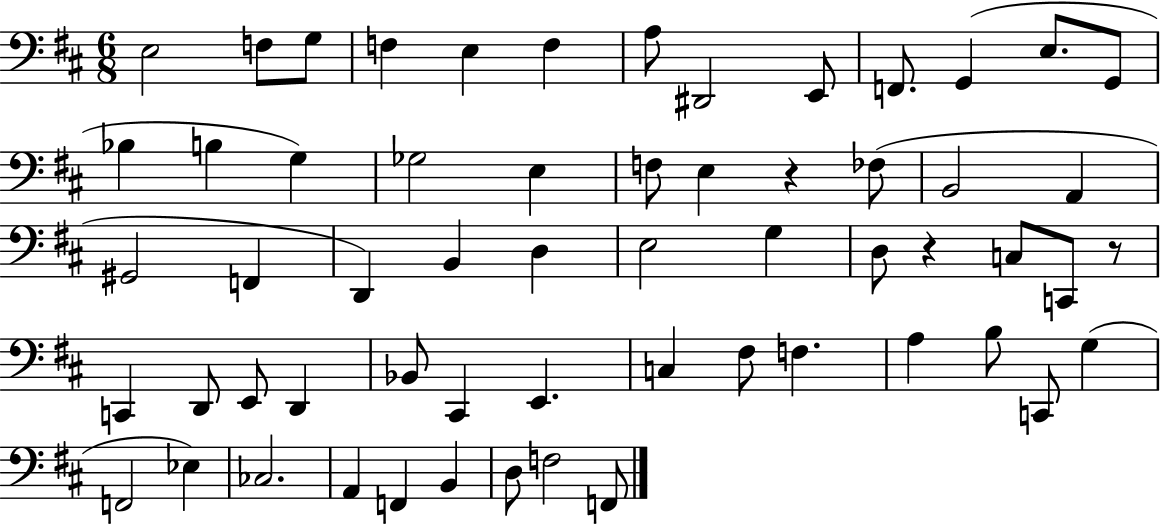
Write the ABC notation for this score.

X:1
T:
M:6/8
L:1/8
K:D clef=bass
E,4 =F, G, | =F,2 E,2 =F,2 | A, ^D,,4 E,, | =F,,3/2 (G,,2 E,3/2 G,, |
_B,2 =B,2 G,2) | _G,4 E,2 | =F, E,2 z2 (_F, | B,,4 A,,2 |
^G,,4 =F,,2 | D,,2) B,,2 D,2 | E,4 G,2 | D, z2 =C, =C,, z |
=C,,2 D,, E,, D,,2 | _B,, C,,2 E,,3 | =C,2 F, =F,3 | A,2 B, =C,, (G,2 |
=F,,4 _E,2) | _C,6 | A,,2 =F,,2 B,,2 | D, =F,4 =F,, |]